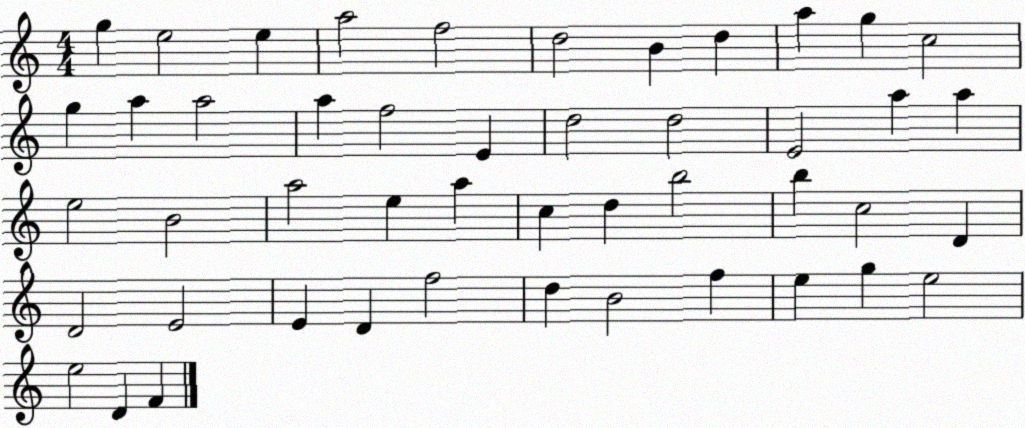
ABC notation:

X:1
T:
M:4/4
L:1/8
K:C
g2 e4 e2 | a4 f4 | d4 B2 d2 | a2 g2 c4 |
g2 a2 a4 | a2 f4 E2 | d4 d4 | E4 a2 a2 |
e4 B4 | a4 e2 a2 | c2 d2 b4 | b2 c4 D2 |
D4 E4 | E2 D2 f4 | d2 B4 f2 | e2 g2 e4 |
e4 D2 F2 |]